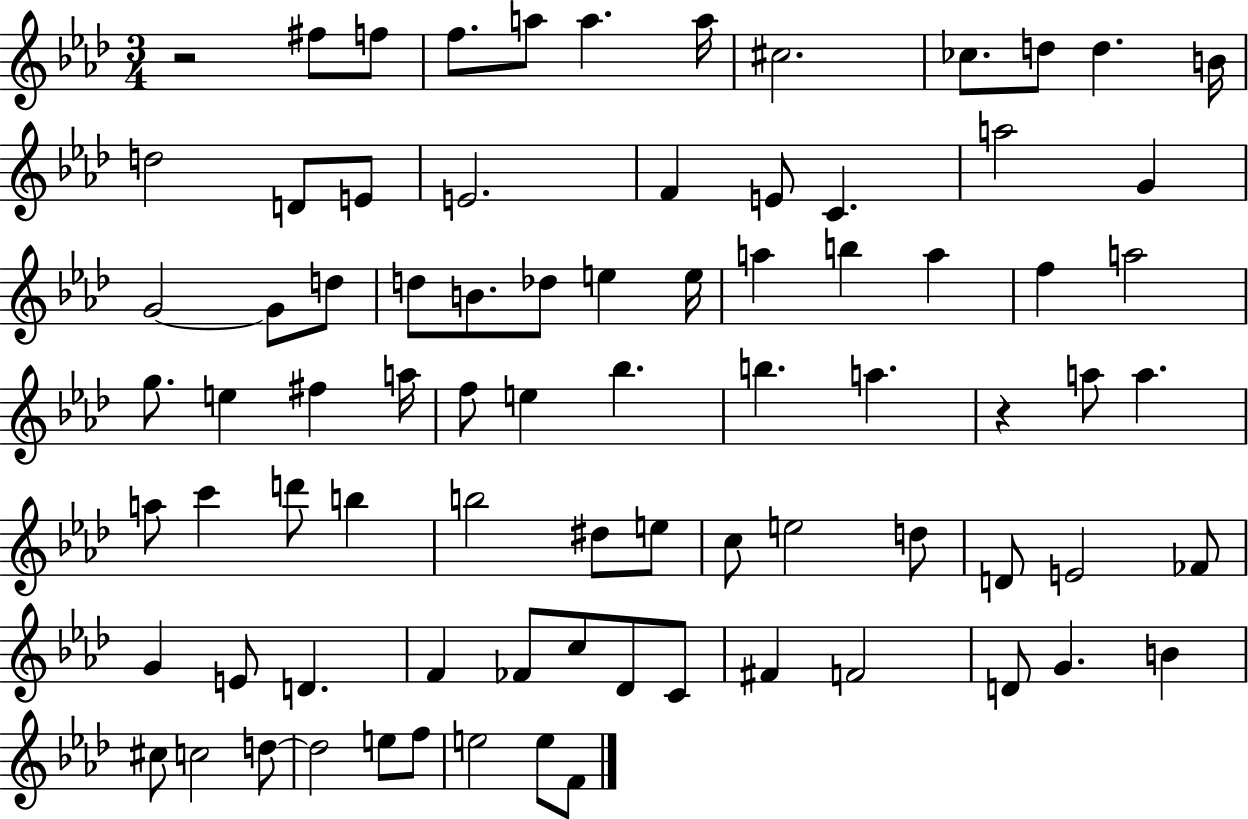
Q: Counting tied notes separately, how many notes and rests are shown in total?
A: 81